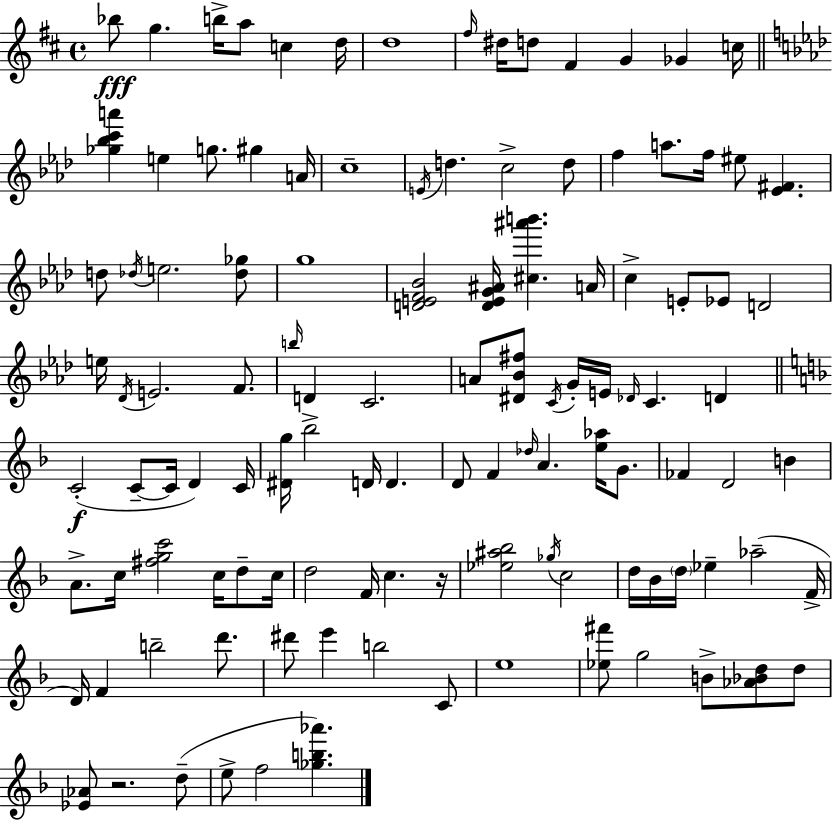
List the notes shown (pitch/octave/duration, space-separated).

Bb5/e G5/q. B5/s A5/e C5/q D5/s D5/w {F#5/s} D#5/s D5/e F#4/q G4/q Gb4/q C5/s [Gb5,Bb5,C6,A6]/q E5/q G5/e. G#5/q A4/s C5/w {E4/s} D5/q. C5/h D5/e F5/q A5/e. F5/s E#5/e [Eb4,F#4]/q. D5/e {Db5/s} E5/h. [Db5,Gb5]/e G5/w [D4,E4,F4,Bb4]/h [D4,E4,G4,A#4]/s [C#5,A#6,B6]/q. A4/s C5/q E4/e Eb4/e D4/h E5/s {Db4/s} E4/h. F4/e. {B5/s} D4/q C4/h. A4/e [D#4,Bb4,F#5]/e {C4/s} G4/s E4/s {Db4/s} C4/q. D4/q C4/h C4/e C4/s D4/q C4/s [D#4,G5]/s Bb5/h D4/s D4/q. D4/e F4/q {Db5/s} A4/q. [E5,Ab5]/s G4/e. Fb4/q D4/h B4/q A4/e. C5/s [F#5,G5,C6]/h C5/s D5/e C5/s D5/h F4/s C5/q. R/s [Eb5,A#5,Bb5]/h {Gb5/s} C5/h D5/s Bb4/s D5/s Eb5/q Ab5/h F4/s D4/s F4/q B5/h D6/e. D#6/e E6/q B5/h C4/e E5/w [Eb5,F#6]/e G5/h B4/e [Ab4,Bb4,D5]/e D5/e [Eb4,Ab4]/e R/h. D5/e E5/e F5/h [Gb5,B5,Ab6]/q.